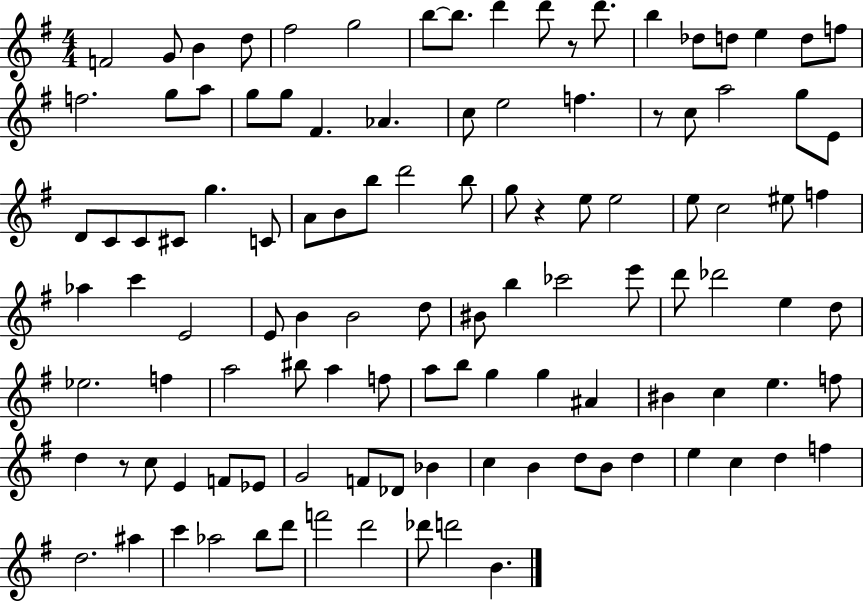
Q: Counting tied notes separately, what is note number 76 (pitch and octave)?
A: B#4